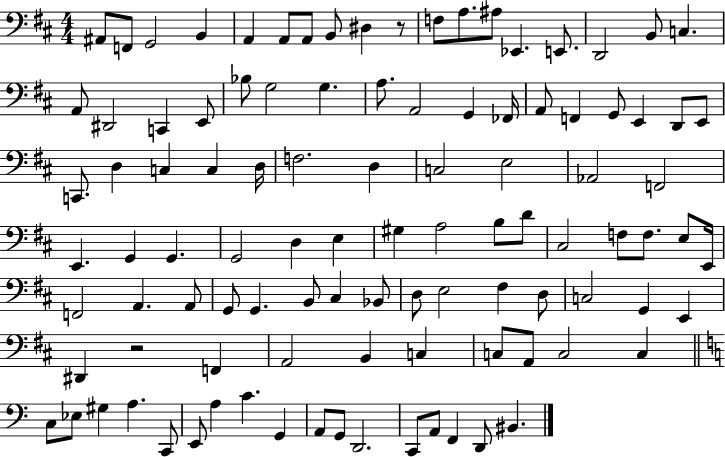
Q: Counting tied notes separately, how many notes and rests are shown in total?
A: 103